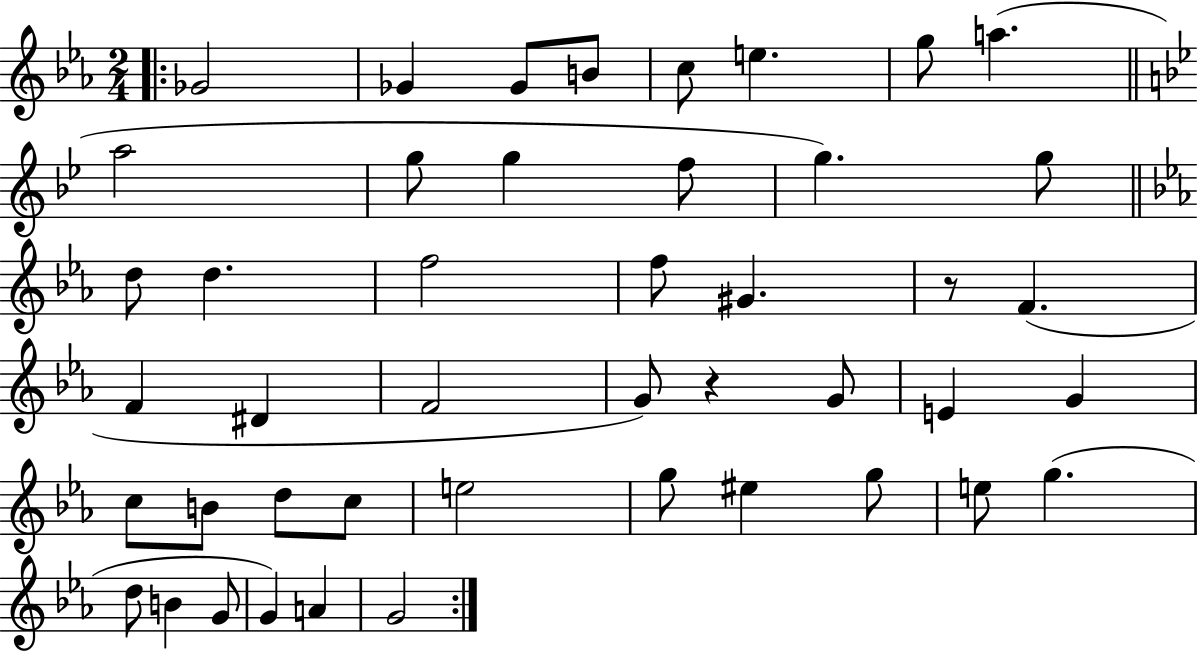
{
  \clef treble
  \numericTimeSignature
  \time 2/4
  \key ees \major
  \repeat volta 2 { \bar ".|:" ges'2 | ges'4 ges'8 b'8 | c''8 e''4. | g''8 a''4.( | \break \bar "||" \break \key g \minor a''2 | g''8 g''4 f''8 | g''4.) g''8 | \bar "||" \break \key c \minor d''8 d''4. | f''2 | f''8 gis'4. | r8 f'4.( | \break f'4 dis'4 | f'2 | g'8) r4 g'8 | e'4 g'4 | \break c''8 b'8 d''8 c''8 | e''2 | g''8 eis''4 g''8 | e''8 g''4.( | \break d''8 b'4 g'8 | g'4) a'4 | g'2 | }
}